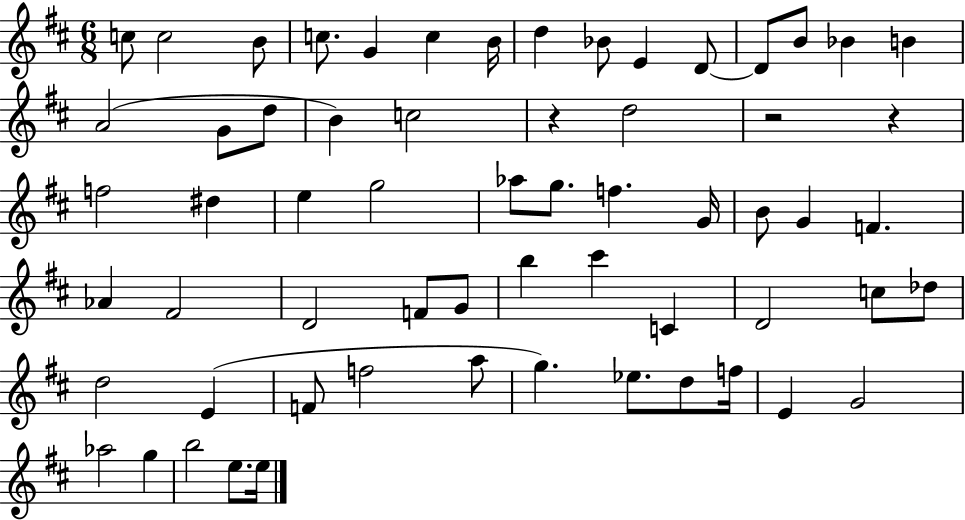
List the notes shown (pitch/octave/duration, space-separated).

C5/e C5/h B4/e C5/e. G4/q C5/q B4/s D5/q Bb4/e E4/q D4/e D4/e B4/e Bb4/q B4/q A4/h G4/e D5/e B4/q C5/h R/q D5/h R/h R/q F5/h D#5/q E5/q G5/h Ab5/e G5/e. F5/q. G4/s B4/e G4/q F4/q. Ab4/q F#4/h D4/h F4/e G4/e B5/q C#6/q C4/q D4/h C5/e Db5/e D5/h E4/q F4/e F5/h A5/e G5/q. Eb5/e. D5/e F5/s E4/q G4/h Ab5/h G5/q B5/h E5/e. E5/s